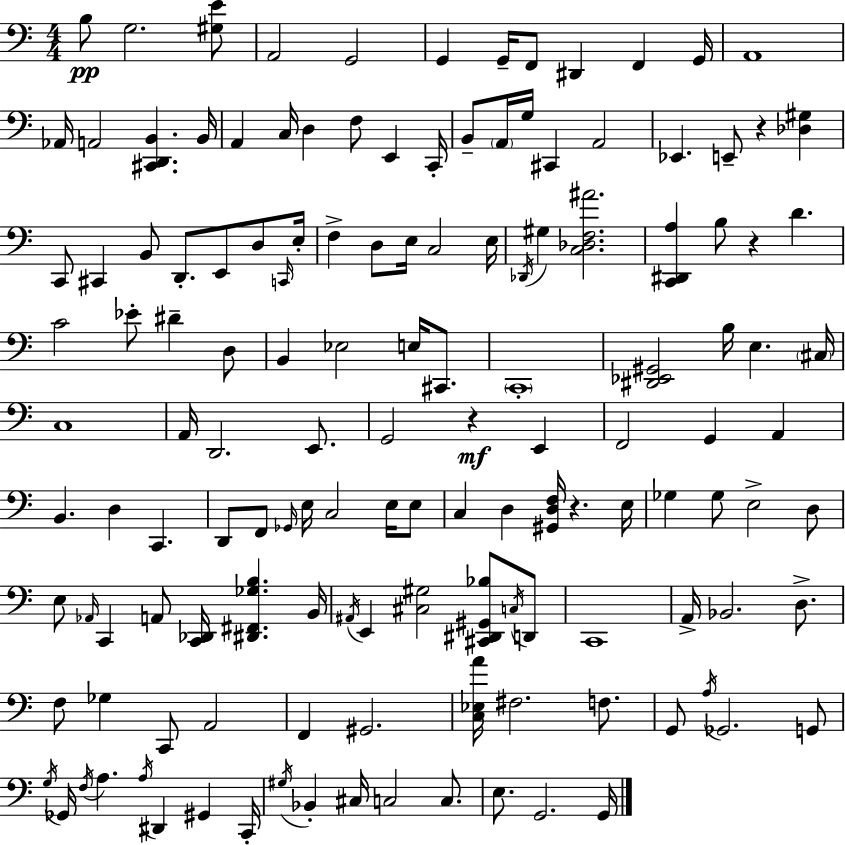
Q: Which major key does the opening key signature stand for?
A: C major